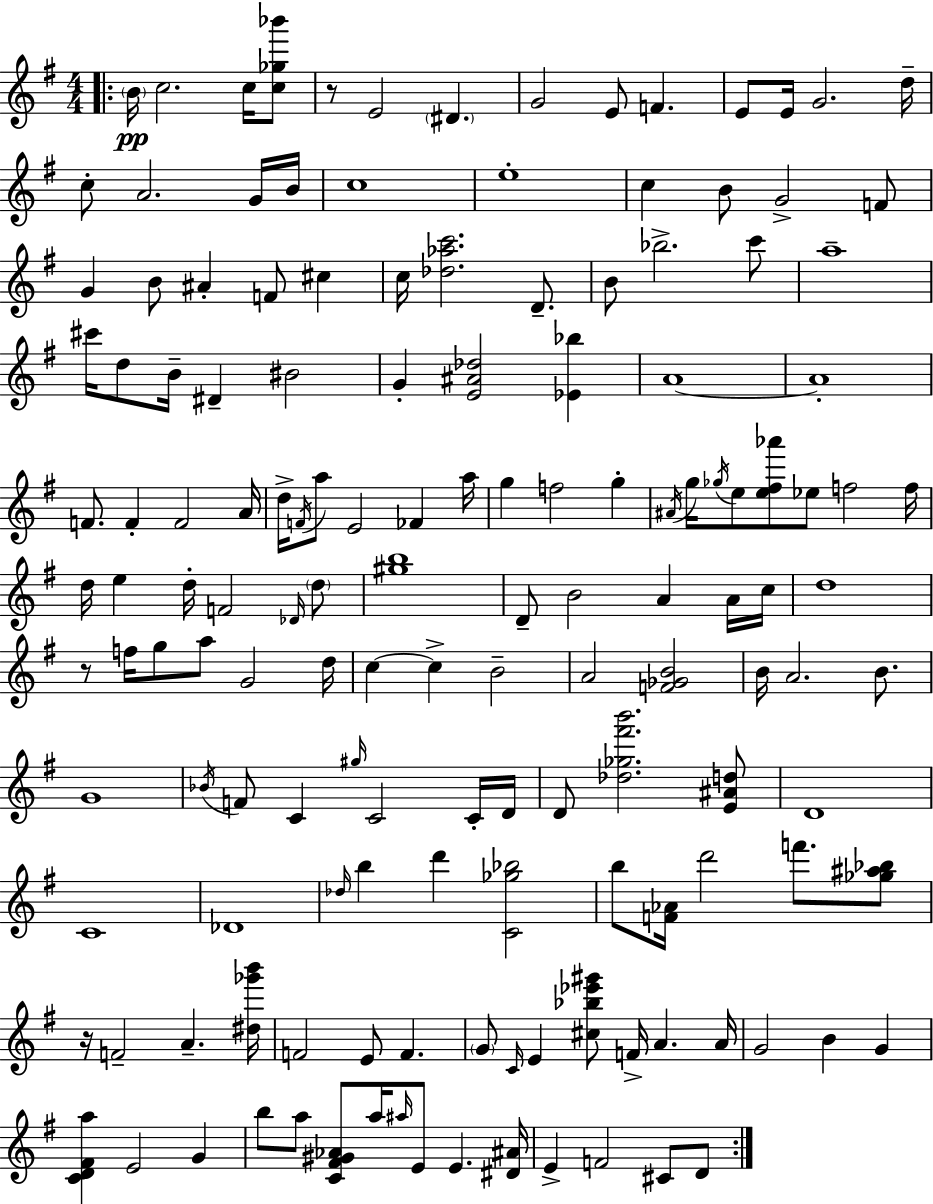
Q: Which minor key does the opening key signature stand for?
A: E minor